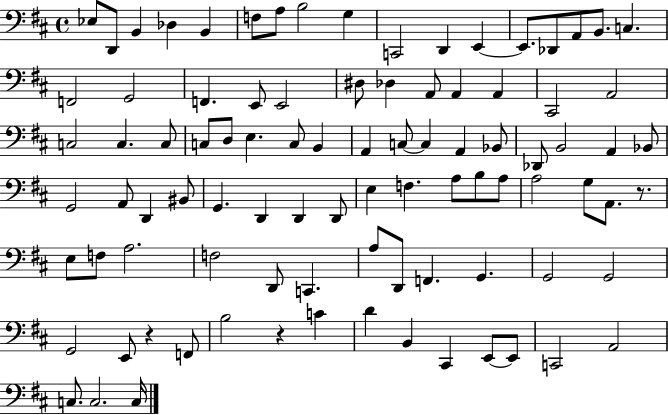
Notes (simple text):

Eb3/e D2/e B2/q Db3/q B2/q F3/e A3/e B3/h G3/q C2/h D2/q E2/q E2/e. Db2/e A2/e B2/e. C3/q. F2/h G2/h F2/q. E2/e E2/h D#3/e Db3/q A2/e A2/q A2/q C#2/h A2/h C3/h C3/q. C3/e C3/e D3/e E3/q. C3/e B2/q A2/q C3/e C3/q A2/q Bb2/e Db2/e B2/h A2/q Bb2/e G2/h A2/e D2/q B#2/e G2/q. D2/q D2/q D2/e E3/q F3/q. A3/e B3/e A3/e A3/h G3/e A2/e. R/e. E3/e F3/e A3/h. F3/h D2/e C2/q. A3/e D2/e F2/q. G2/q. G2/h G2/h G2/h E2/e R/q F2/e B3/h R/q C4/q D4/q B2/q C#2/q E2/e E2/e C2/h A2/h C3/e. C3/h. C3/s